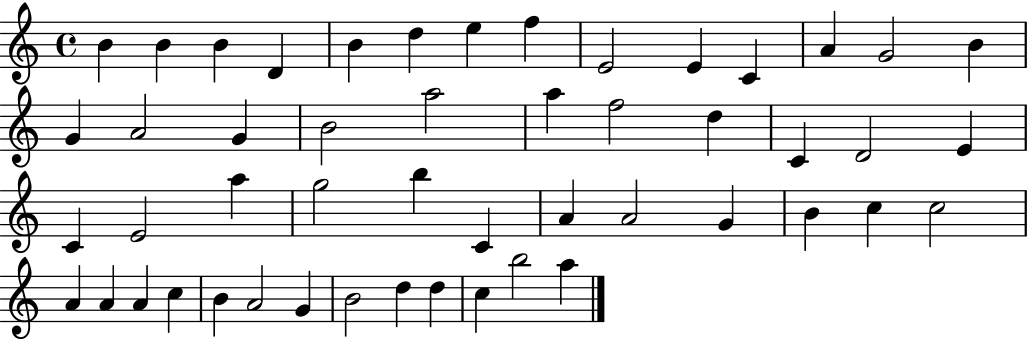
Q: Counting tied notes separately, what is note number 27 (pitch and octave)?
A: E4